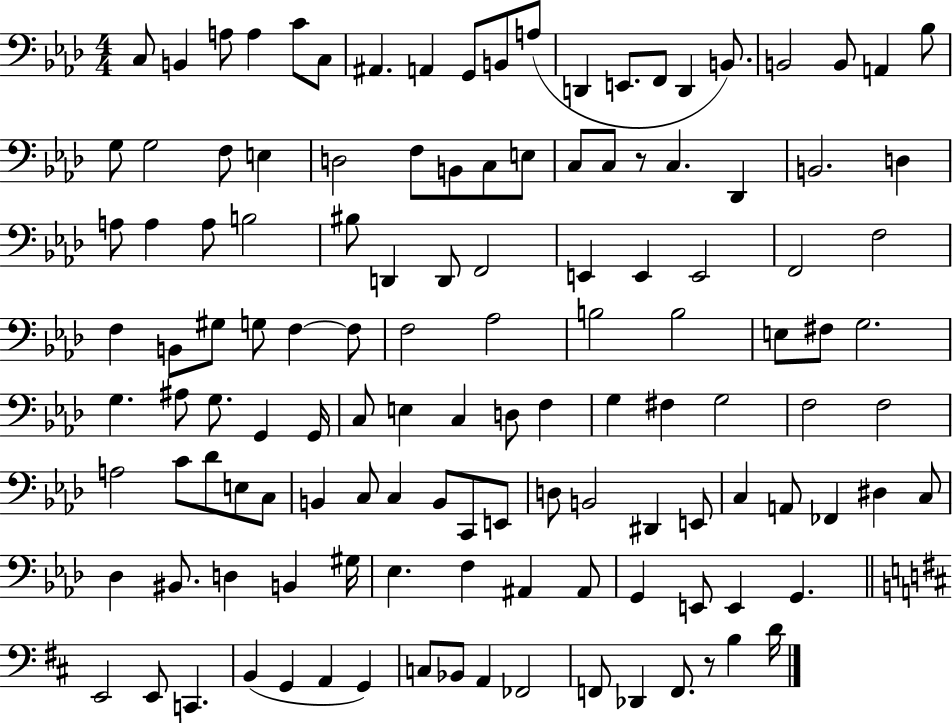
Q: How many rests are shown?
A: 2